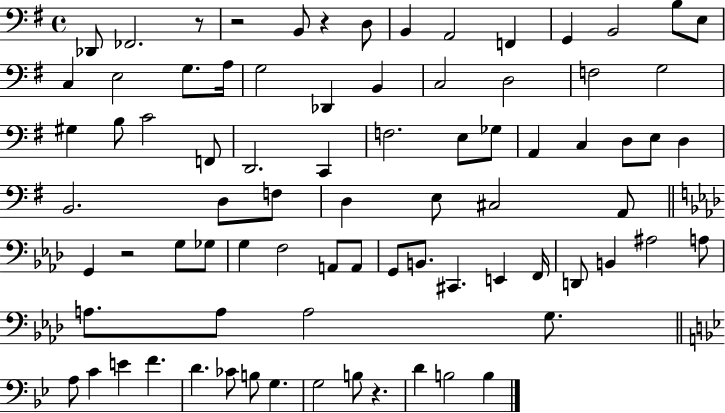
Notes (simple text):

Db2/e Fb2/h. R/e R/h B2/e R/q D3/e B2/q A2/h F2/q G2/q B2/h B3/e E3/e C3/q E3/h G3/e. A3/s G3/h Db2/q B2/q C3/h D3/h F3/h G3/h G#3/q B3/e C4/h F2/e D2/h. C2/q F3/h. E3/e Gb3/e A2/q C3/q D3/e E3/e D3/q B2/h. D3/e F3/e D3/q E3/e C#3/h A2/e G2/q R/h G3/e Gb3/e G3/q F3/h A2/e A2/e G2/e B2/e. C#2/q. E2/q F2/s D2/e B2/q A#3/h A3/e A3/e. A3/e A3/h G3/e. A3/e C4/q E4/q F4/q. D4/q. Cb4/e B3/e G3/q. G3/h B3/e R/q. D4/q B3/h B3/q